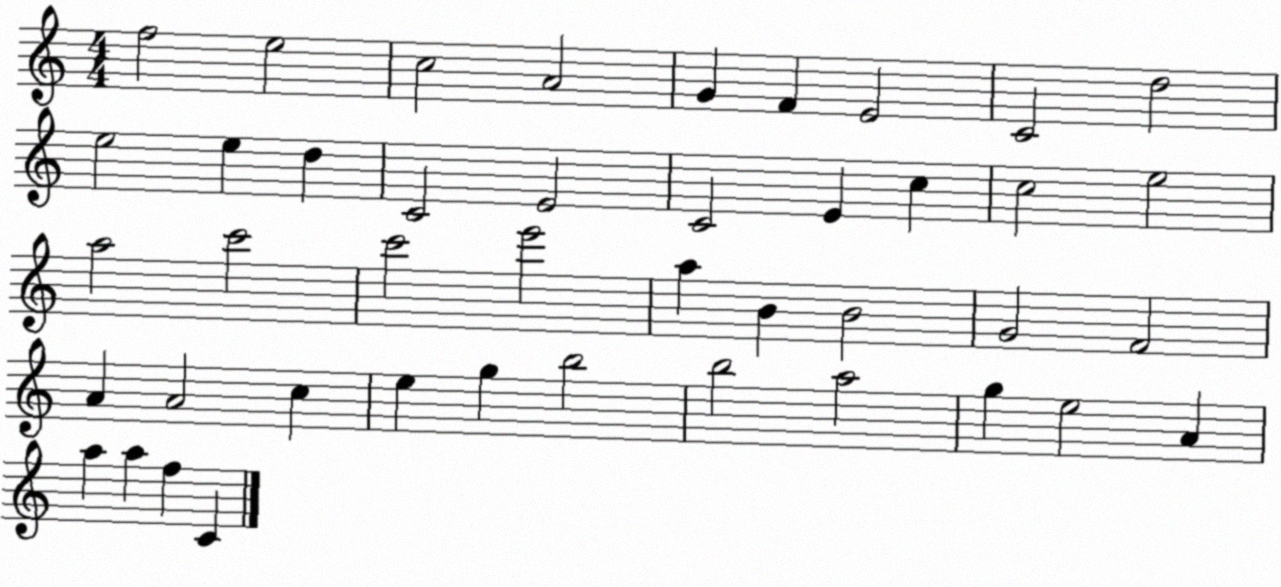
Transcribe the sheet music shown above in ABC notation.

X:1
T:
M:4/4
L:1/8
K:C
f4 e4 | c4 A4 | G2 F2 E4 | C4 d4 |
e4 e2 d2 | C4 E4 | C4 E2 c2 | c4 e4 |
a4 c'4 | c'4 e'4 | a2 B2 B4 | G4 F4 |
A2 A4 c2 | e2 g2 b4 | b4 a4 | g2 e4 A2 |
a2 a2 f2 C2 |]